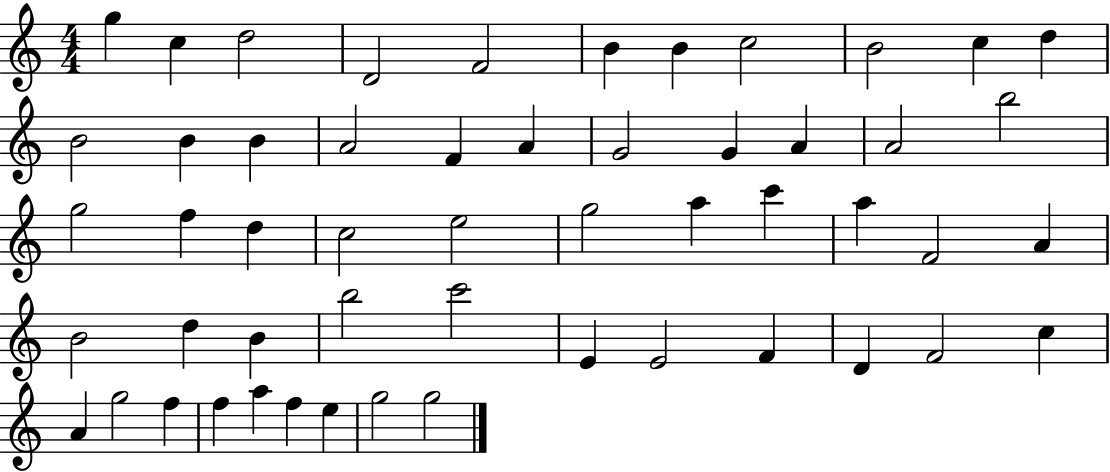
{
  \clef treble
  \numericTimeSignature
  \time 4/4
  \key c \major
  g''4 c''4 d''2 | d'2 f'2 | b'4 b'4 c''2 | b'2 c''4 d''4 | \break b'2 b'4 b'4 | a'2 f'4 a'4 | g'2 g'4 a'4 | a'2 b''2 | \break g''2 f''4 d''4 | c''2 e''2 | g''2 a''4 c'''4 | a''4 f'2 a'4 | \break b'2 d''4 b'4 | b''2 c'''2 | e'4 e'2 f'4 | d'4 f'2 c''4 | \break a'4 g''2 f''4 | f''4 a''4 f''4 e''4 | g''2 g''2 | \bar "|."
}